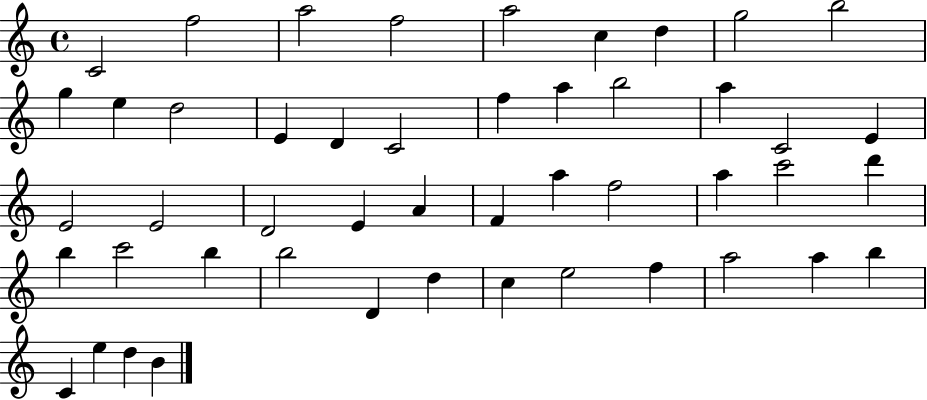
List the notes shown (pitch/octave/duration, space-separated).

C4/h F5/h A5/h F5/h A5/h C5/q D5/q G5/h B5/h G5/q E5/q D5/h E4/q D4/q C4/h F5/q A5/q B5/h A5/q C4/h E4/q E4/h E4/h D4/h E4/q A4/q F4/q A5/q F5/h A5/q C6/h D6/q B5/q C6/h B5/q B5/h D4/q D5/q C5/q E5/h F5/q A5/h A5/q B5/q C4/q E5/q D5/q B4/q